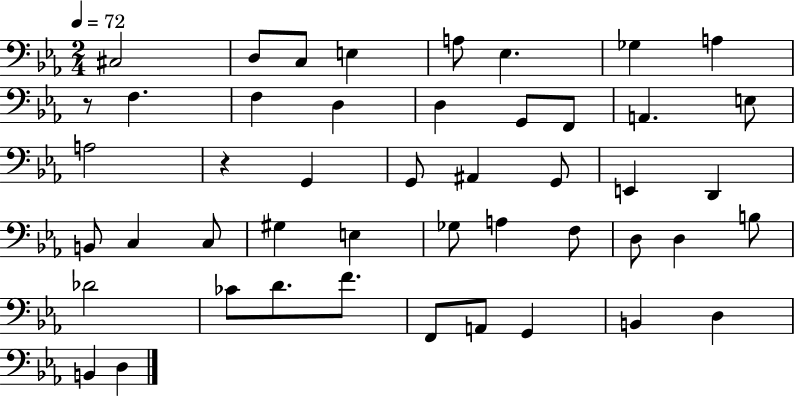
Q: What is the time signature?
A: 2/4